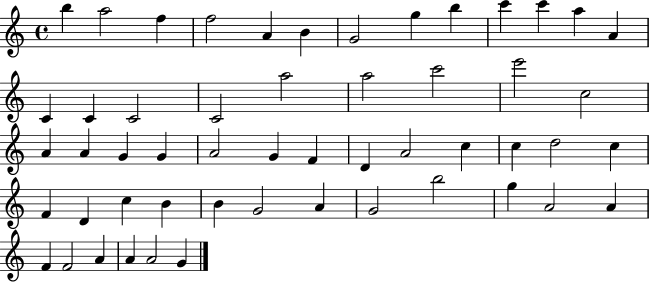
B5/q A5/h F5/q F5/h A4/q B4/q G4/h G5/q B5/q C6/q C6/q A5/q A4/q C4/q C4/q C4/h C4/h A5/h A5/h C6/h E6/h C5/h A4/q A4/q G4/q G4/q A4/h G4/q F4/q D4/q A4/h C5/q C5/q D5/h C5/q F4/q D4/q C5/q B4/q B4/q G4/h A4/q G4/h B5/h G5/q A4/h A4/q F4/q F4/h A4/q A4/q A4/h G4/q